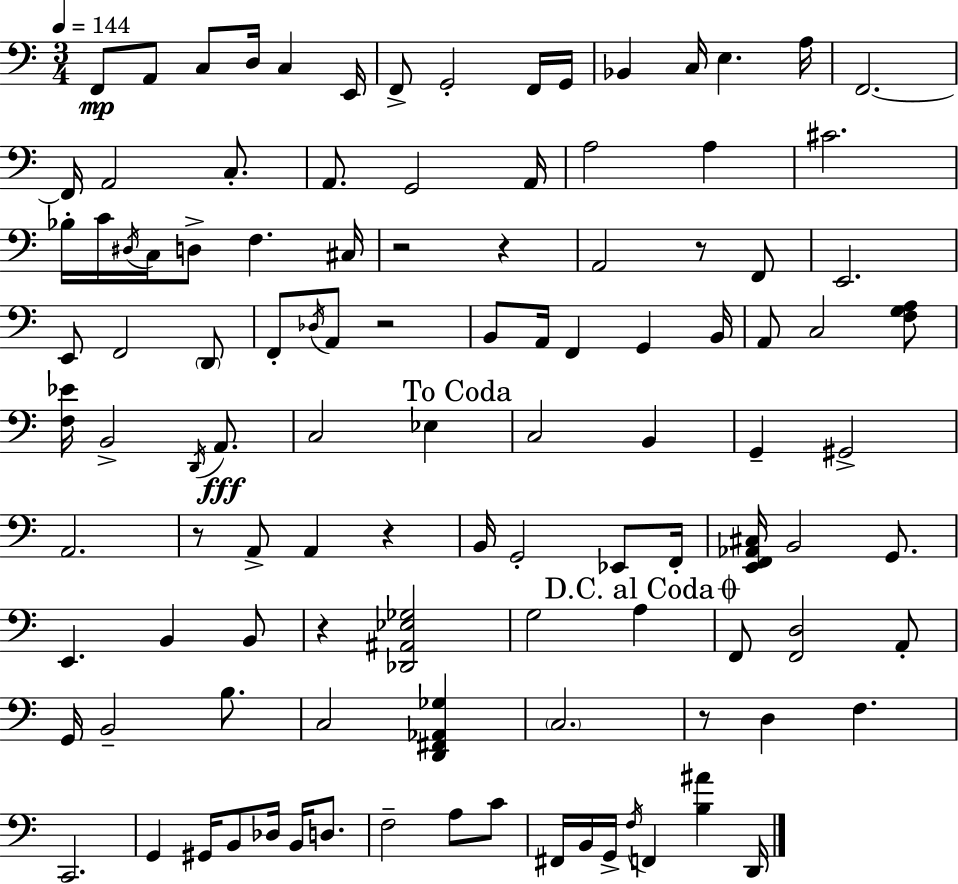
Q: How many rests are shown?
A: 8